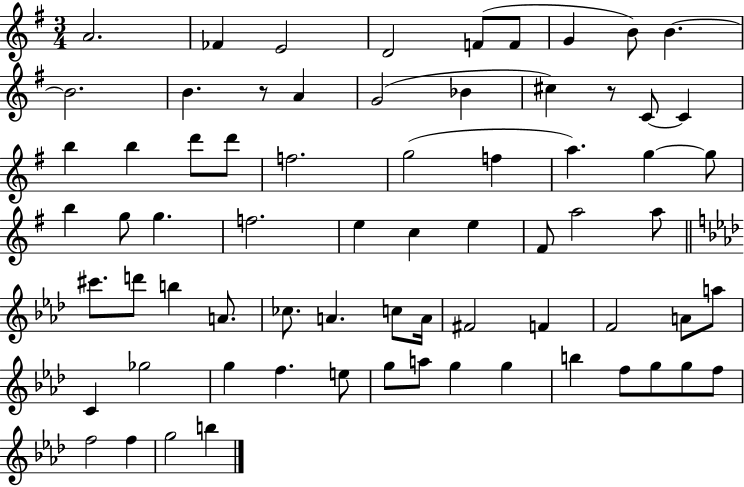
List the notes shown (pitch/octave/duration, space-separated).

A4/h. Fb4/q E4/h D4/h F4/e F4/e G4/q B4/e B4/q. B4/h. B4/q. R/e A4/q G4/h Bb4/q C#5/q R/e C4/e C4/q B5/q B5/q D6/e D6/e F5/h. G5/h F5/q A5/q. G5/q G5/e B5/q G5/e G5/q. F5/h. E5/q C5/q E5/q F#4/e A5/h A5/e C#6/e. D6/e B5/q A4/e. Cb5/e. A4/q. C5/e A4/s F#4/h F4/q F4/h A4/e A5/e C4/q Gb5/h G5/q F5/q. E5/e G5/e A5/e G5/q G5/q B5/q F5/e G5/e G5/e F5/e F5/h F5/q G5/h B5/q